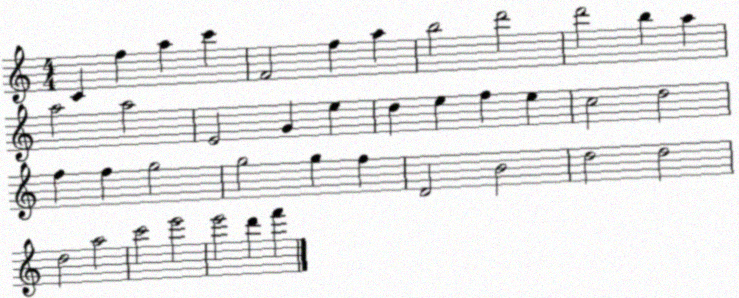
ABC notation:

X:1
T:
M:4/4
L:1/8
K:C
C2 f2 a2 c'2 | F4 f2 a2 | b4 d'4 | d'4 b2 a2 |
a4 a4 | E4 G2 e2 | d2 e2 f2 e2 | c4 d4 |
f2 f2 g4 | g4 g2 f2 | D4 B4 | d4 d4 |
d4 a4 | c'4 e'4 | e'4 d'2 f'2 |]